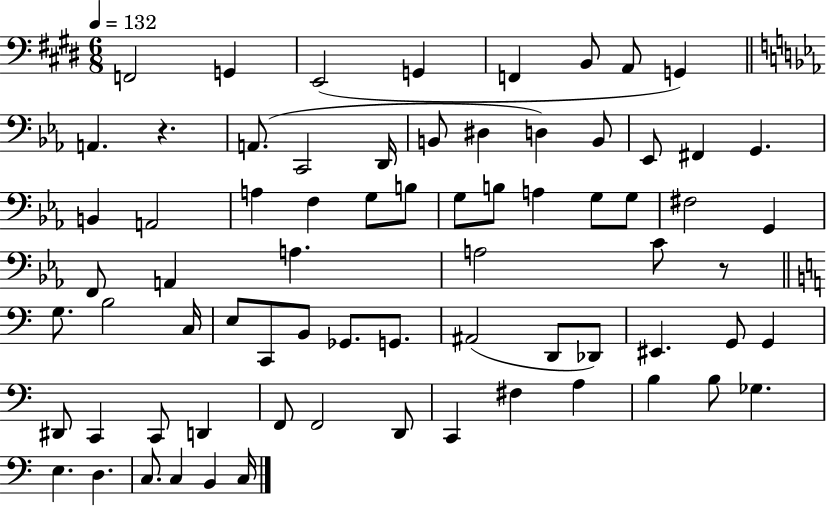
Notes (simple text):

F2/h G2/q E2/h G2/q F2/q B2/e A2/e G2/q A2/q. R/q. A2/e. C2/h D2/s B2/e D#3/q D3/q B2/e Eb2/e F#2/q G2/q. B2/q A2/h A3/q F3/q G3/e B3/e G3/e B3/e A3/q G3/e G3/e F#3/h G2/q F2/e A2/q A3/q. A3/h C4/e R/e G3/e. B3/h C3/s E3/e C2/e B2/e Gb2/e. G2/e. A#2/h D2/e Db2/e E#2/q. G2/e G2/q D#2/e C2/q C2/e D2/q F2/e F2/h D2/e C2/q F#3/q A3/q B3/q B3/e Gb3/q. E3/q. D3/q. C3/e. C3/q B2/q C3/s